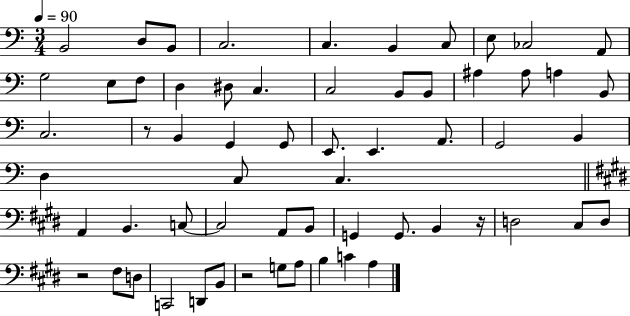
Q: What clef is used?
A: bass